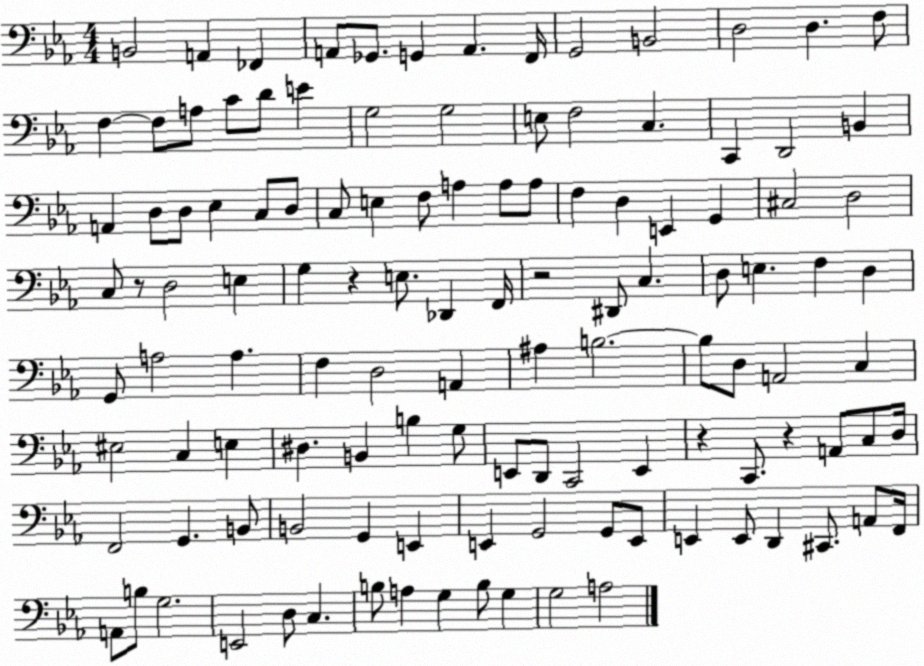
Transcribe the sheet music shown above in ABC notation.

X:1
T:
M:4/4
L:1/8
K:Eb clef=bass
=B,,4 =A,,2 _F,,2 | =A,, _G,,3/2 =G,,2 =A,,3 F,,/2 | G,,4 =B,,4 | D,4 D,3 F, |
F,2- F, =A, C D =E2 | G,4 G,4 | =E, F,4 C,3 | C,,2 D,,4 =B,,2 |
=A,,2 D, D, E,2 C, D, | C, =E,2 F, =A,2 =A, =A, | F,2 D,2 =E,,2 G,,2 | ^C,4 D,4 |
C, z D,4 =E,2 | G,2 z2 =E,3/2 _D,,2 F,,/2 | z4 ^D,, C,3 | D, =E,3 F,2 D,2 |
G,, =A,4 =A,3 | F,2 D,4 =A,,2 | ^A,2 =B,6- | =B, D, =A,,4 C,2 |
^E,4 C,2 =E,2 | ^D,3 =B,,2 =B,2 G, | =E,, D,, C,,4 =E,,2 | z2 C,,3/2 z2 =A,, C, D,/2 |
F,,4 G,,3 =B,, | =B,,4 G,,2 =E,,2 | =E,,2 G,,4 G,, =E,, | =E,,2 =E,, D,,2 ^C,,3/2 =A,, F,,/2 |
=A,, =B, G,6 | =E,,4 D, C,3 | =B, =A,2 G,2 =B, G,2 | G,4 =A,4 |]